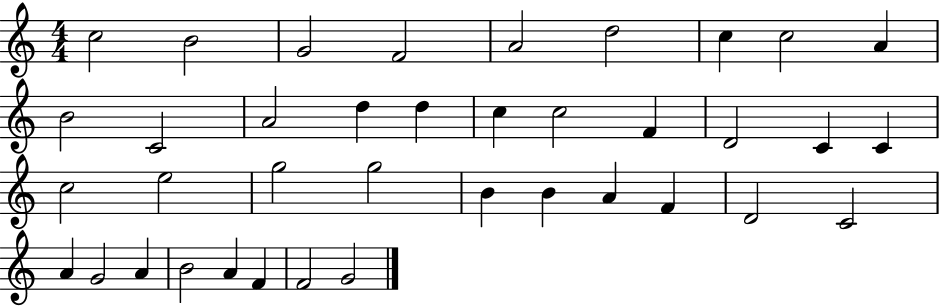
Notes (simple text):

C5/h B4/h G4/h F4/h A4/h D5/h C5/q C5/h A4/q B4/h C4/h A4/h D5/q D5/q C5/q C5/h F4/q D4/h C4/q C4/q C5/h E5/h G5/h G5/h B4/q B4/q A4/q F4/q D4/h C4/h A4/q G4/h A4/q B4/h A4/q F4/q F4/h G4/h